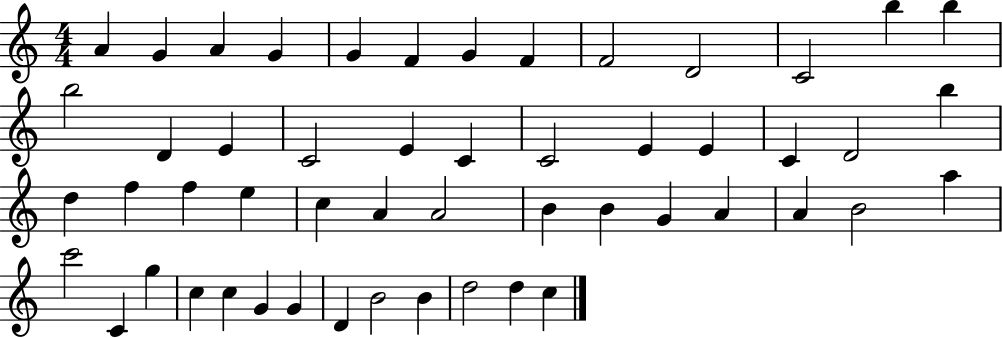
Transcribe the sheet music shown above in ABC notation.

X:1
T:
M:4/4
L:1/8
K:C
A2 G2 A2 G2 | G2 F2 G2 F2 | F4 D4 | C4 b2 b2 |
b4 D2 E2 | C4 E2 C2 | C4 E2 E2 | C2 D4 b2 |
d2 f2 f2 e2 | c2 A2 A4 | B2 B2 G2 A2 | A2 B4 a2 |
c'4 C2 g2 | c2 c2 G2 G2 | D2 B4 B2 | d4 d2 c2 |]